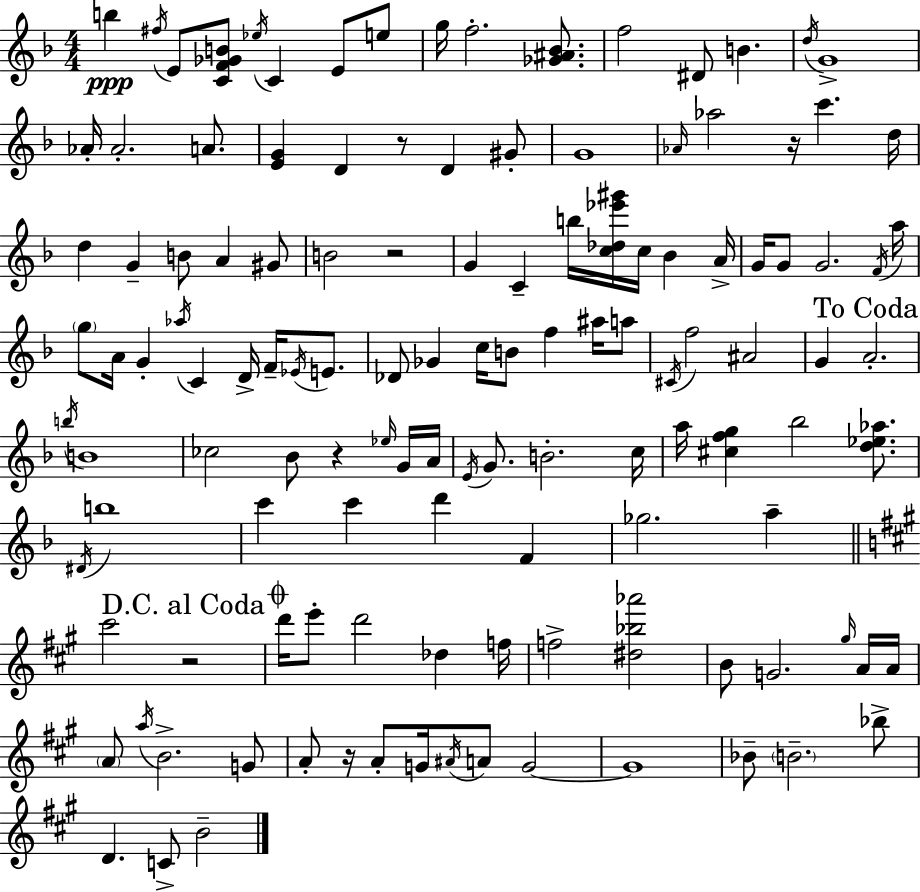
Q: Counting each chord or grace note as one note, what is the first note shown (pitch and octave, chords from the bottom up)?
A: B5